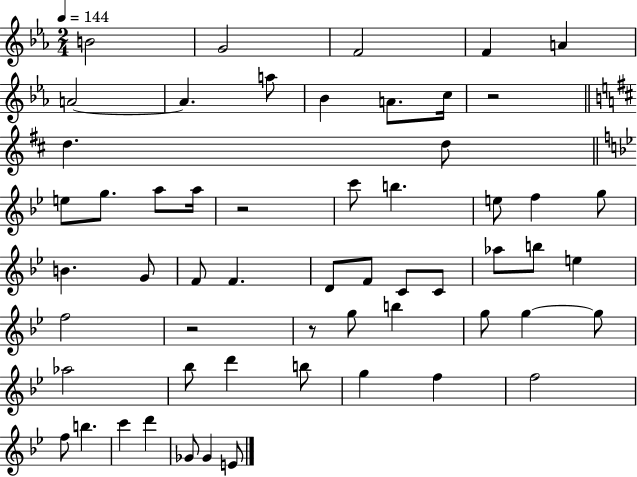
X:1
T:
M:2/4
L:1/8
Q:1/4=144
K:Eb
=B4 | G4 | F4 | F2 =A2 |
=A4- | =A3 =a | B2 =A3/2 c/2 | z4 ||
K:D
d3 d ||
K:Bb
=e g3/2 a a/2 | z4 | c' =b3 | =e f2 g |
=B3 G | F F3 | D F C C | _a =b =e2 |
f4 | z4 | z g =b2 | g g2- g |
_a4 | b d'2 =b | g2 f2 | f4 |
f =b3 | c'2 d'2 | _G _G2 =E |]